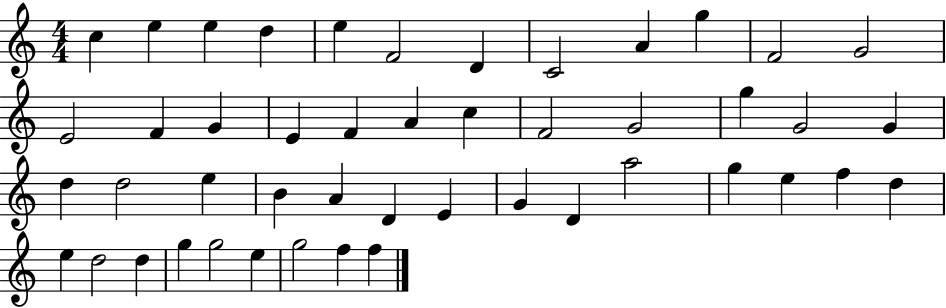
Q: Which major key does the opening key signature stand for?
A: C major